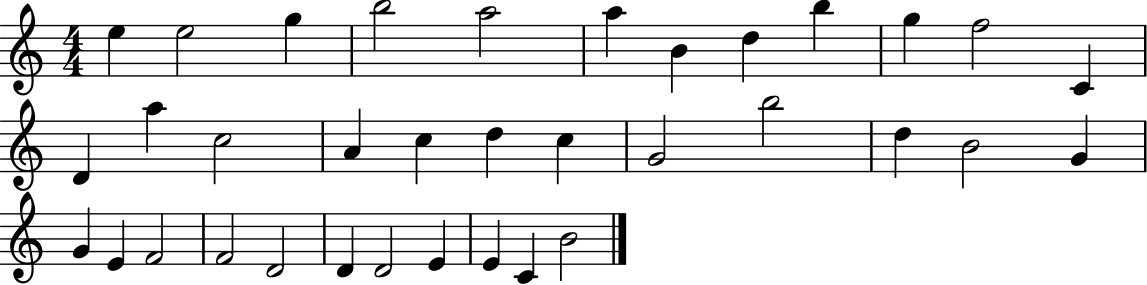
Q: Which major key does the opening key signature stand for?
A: C major